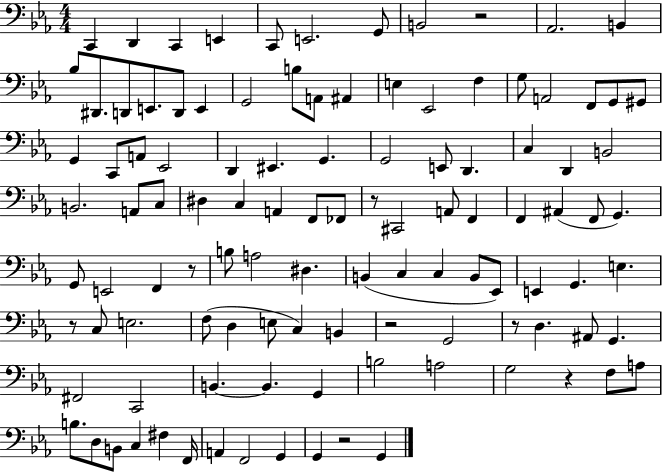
{
  \clef bass
  \numericTimeSignature
  \time 4/4
  \key ees \major
  c,4 d,4 c,4 e,4 | c,8 e,2. g,8 | b,2 r2 | aes,2. b,4 | \break bes8 dis,8. d,8 e,8. d,8 e,4 | g,2 b8 a,8 ais,4 | e4 ees,2 f4 | g8 a,2 f,8 g,8 gis,8 | \break g,4 c,8 a,8 ees,2 | d,4 eis,4. g,4. | g,2 e,8 d,4. | c4 d,4 b,2 | \break b,2. a,8 c8 | dis4 c4 a,4 f,8 fes,8 | r8 cis,2 a,8 f,4 | f,4 ais,4( f,8 g,4.) | \break g,8 e,2 f,4 r8 | b8 a2 dis4. | b,4( c4 c4 b,8 ees,8) | e,4 g,4. e4. | \break r8 c8 e2. | f8( d4 e8 c4) b,4 | r2 g,2 | r8 d4. ais,8 g,4. | \break fis,2 c,2 | b,4.~ b,4. g,4 | b2 a2 | g2 r4 f8 a8 | \break b8. d8 b,8 c4 fis4 f,16 | a,4 f,2 g,4 | g,4 r2 g,4 | \bar "|."
}